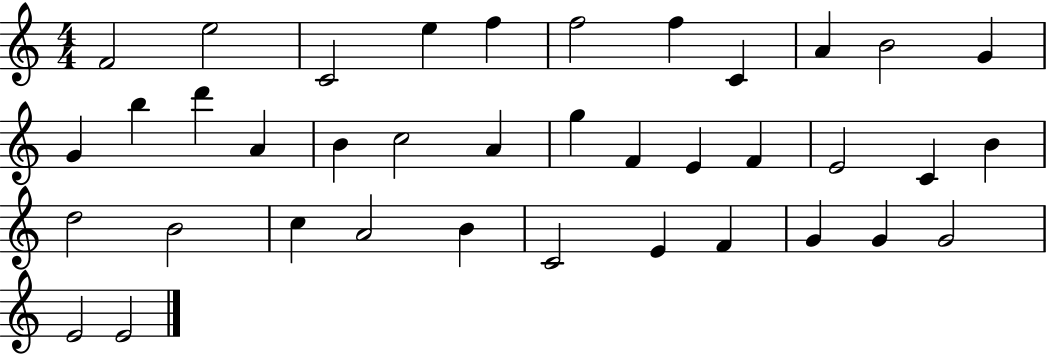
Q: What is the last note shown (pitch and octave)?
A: E4